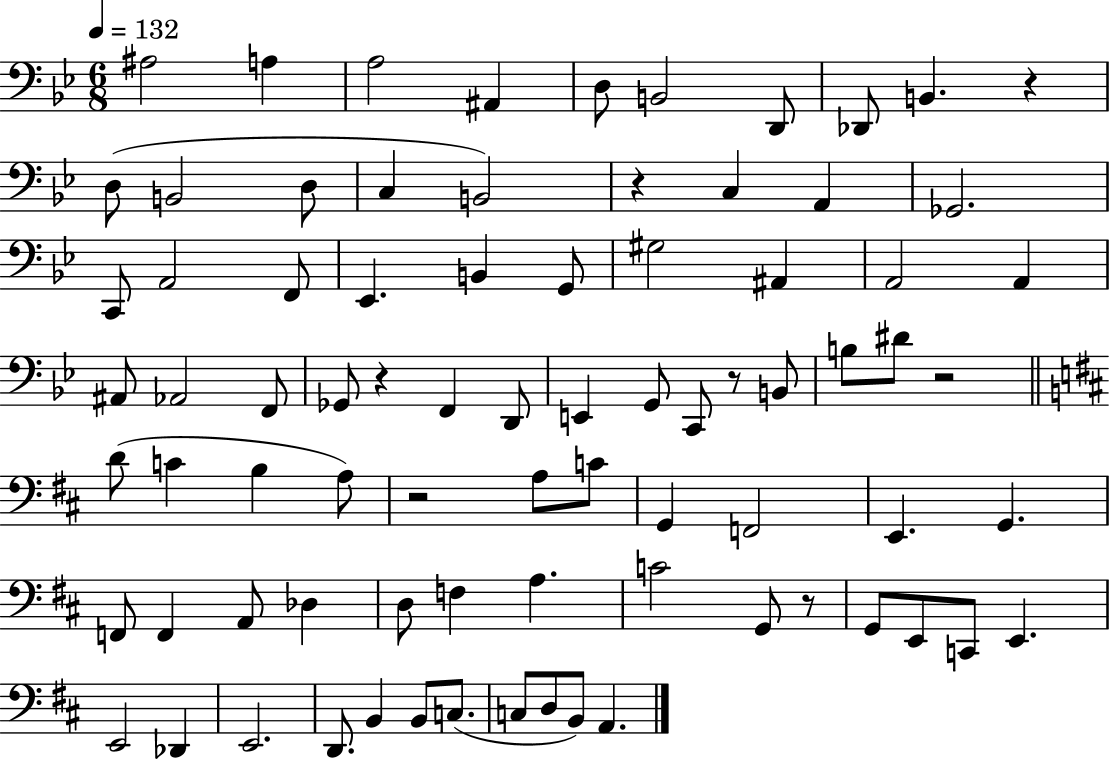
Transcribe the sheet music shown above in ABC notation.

X:1
T:
M:6/8
L:1/8
Q:1/4=132
K:Bb clef=bass
^A,4 =A,2 | A,4 ^A,,2 | D, =B,,4 D,, | _D,, =B,,3 z2 |
(D, =B,,4 D, | C,2 =B,,4) | z2 C,2 A,,2 | _G,,6 |
C,, A,,4 F,, | E,,3 =B,,2 G,, | ^G,4 ^A,,2 | A,,4 A,,2 |
^A,, _A,,4 F,, | _G,, z2 F,,2 D,, | =E,,2 G,, C,, z =B,, | =B, ^D z4 ||
K:Bm clef=bass
(D =C2 B,2 A,) | z4 A, =C | G,,2 =F,,4 | E,,3 G,,3 |
=F,, =F,,2 A,, _D,2 | D, =F,2 A,3 | =C4 G,, z | G,, E,, =C,, E,,3 |
E,,4 _D,,2 | E,,6 | D,,3/2 B,,2 B,, (=C,3/2 | =C, D, B,,) A,,3 |]